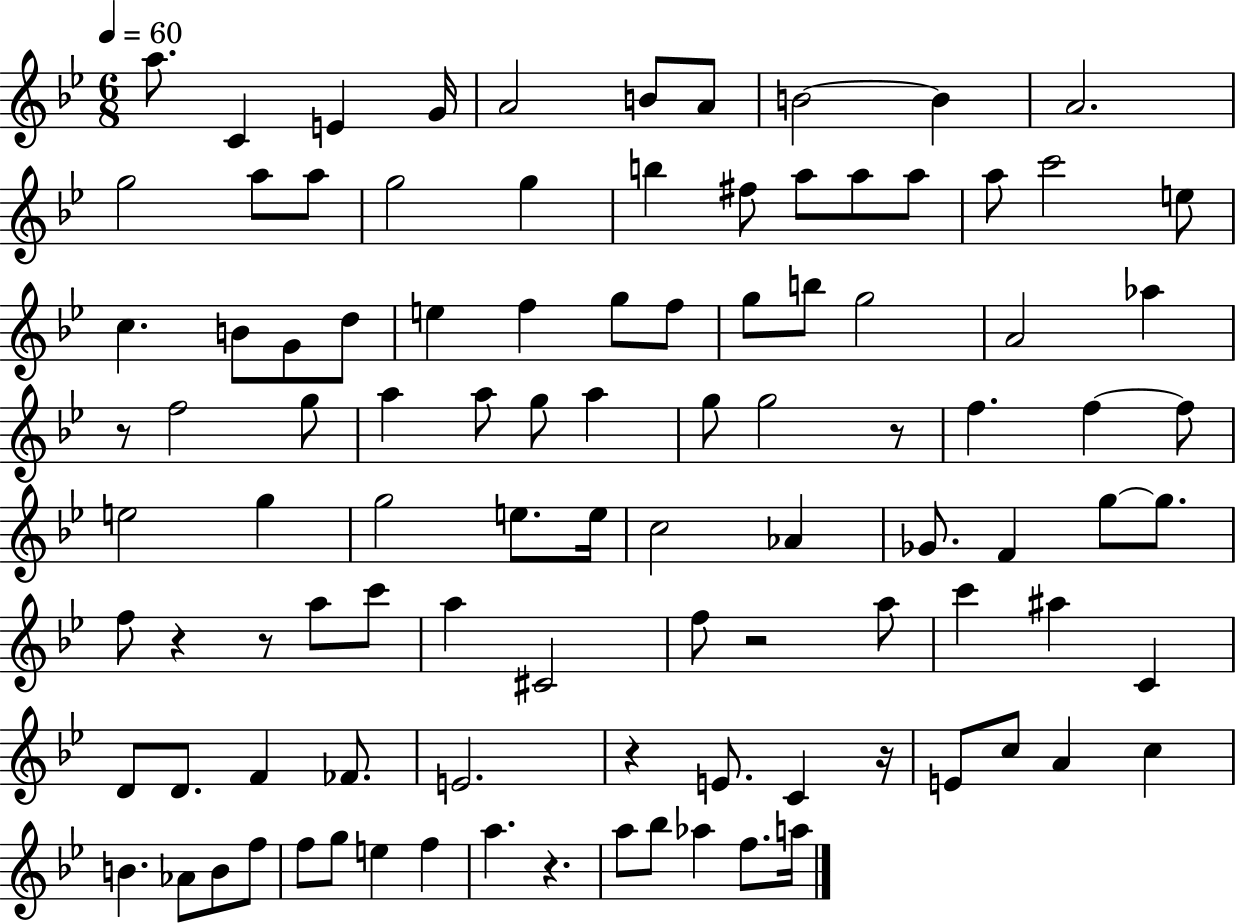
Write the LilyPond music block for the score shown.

{
  \clef treble
  \numericTimeSignature
  \time 6/8
  \key bes \major
  \tempo 4 = 60
  a''8. c'4 e'4 g'16 | a'2 b'8 a'8 | b'2~ b'4 | a'2. | \break g''2 a''8 a''8 | g''2 g''4 | b''4 fis''8 a''8 a''8 a''8 | a''8 c'''2 e''8 | \break c''4. b'8 g'8 d''8 | e''4 f''4 g''8 f''8 | g''8 b''8 g''2 | a'2 aes''4 | \break r8 f''2 g''8 | a''4 a''8 g''8 a''4 | g''8 g''2 r8 | f''4. f''4~ f''8 | \break e''2 g''4 | g''2 e''8. e''16 | c''2 aes'4 | ges'8. f'4 g''8~ g''8. | \break f''8 r4 r8 a''8 c'''8 | a''4 cis'2 | f''8 r2 a''8 | c'''4 ais''4 c'4 | \break d'8 d'8. f'4 fes'8. | e'2. | r4 e'8. c'4 r16 | e'8 c''8 a'4 c''4 | \break b'4. aes'8 b'8 f''8 | f''8 g''8 e''4 f''4 | a''4. r4. | a''8 bes''8 aes''4 f''8. a''16 | \break \bar "|."
}